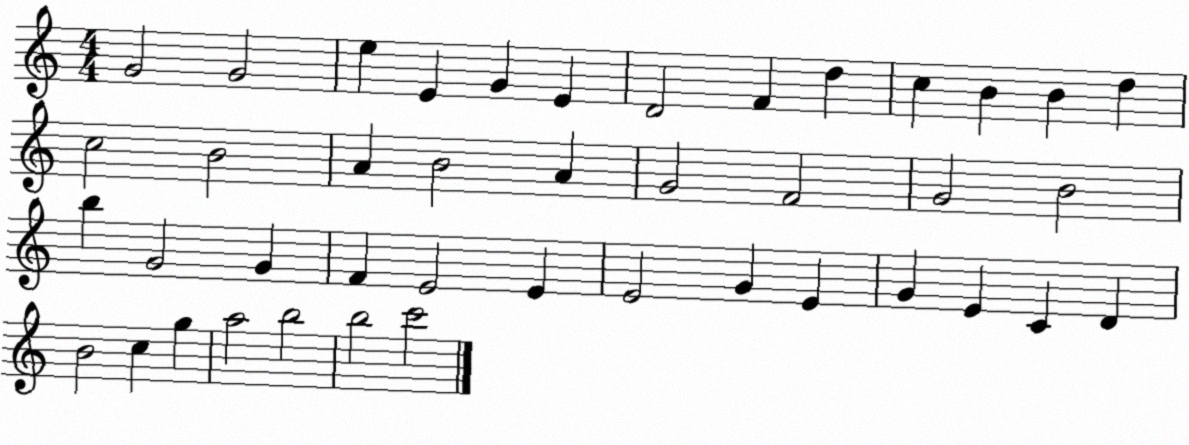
X:1
T:
M:4/4
L:1/8
K:C
G4 G4 | e2 E2 G2 E2 | D4 F2 d2 | c2 B2 B2 d2 |
c4 B4 | A2 B4 A2 | G4 F4 | G4 B4 |
b2 G4 G2 | F2 E4 E2 | E4 G2 E2 | G2 E2 C2 D2 |
B4 c2 g2 | a4 b4 | b4 c'4 |]